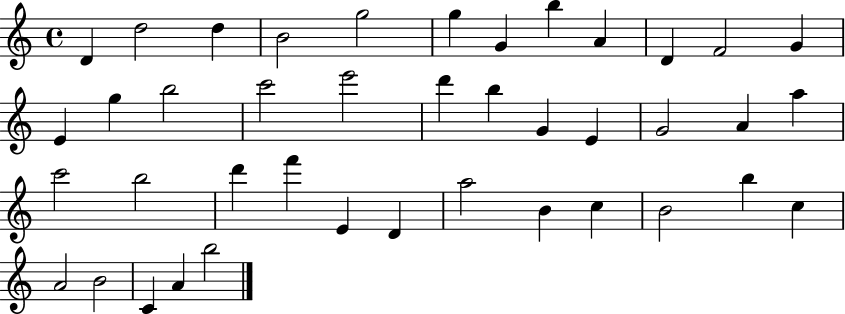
X:1
T:
M:C
L:1/8
K:C
D2 d4 d2 | B4 g4 | g2 G2 b2 A2 | D2 F4 G2 |
E2 g2 b4 | c'4 e'4 | d'2 b2 G2 E2 | G4 A2 a2 |
c'4 b4 | d'2 f'2 E2 D2 | a4 B2 c2 | B4 b2 c2 |
A4 B4 | C2 A2 b4 |]